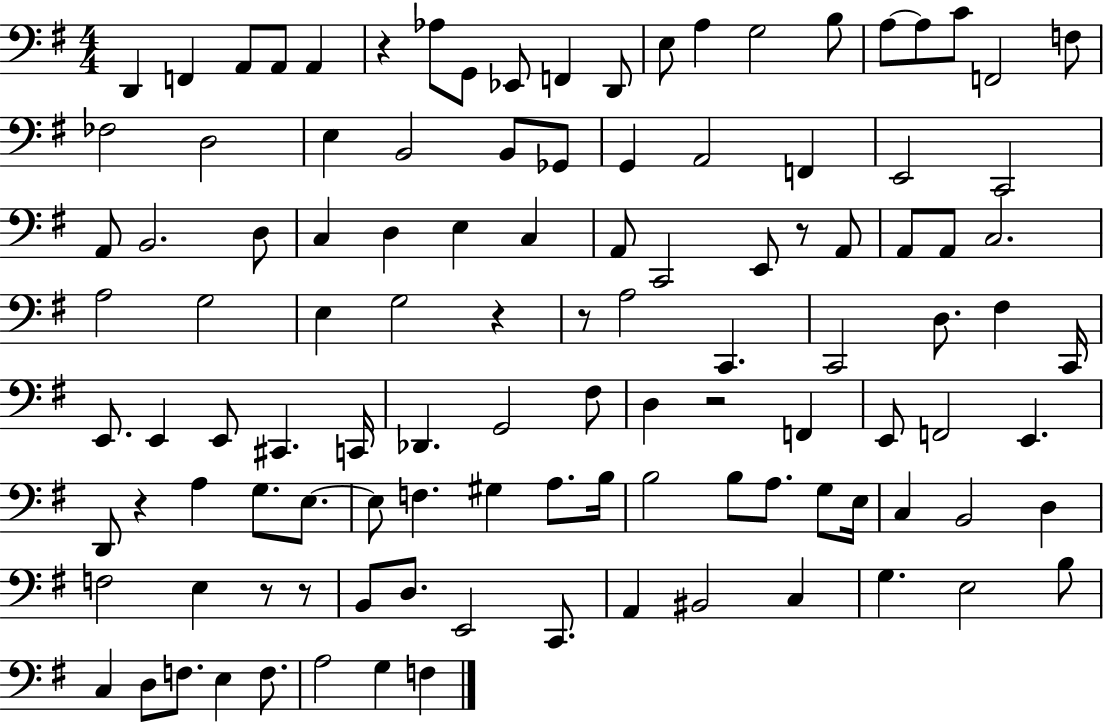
X:1
T:
M:4/4
L:1/8
K:G clef=bass
D,,2 =F,,2 A,, A,, A,,2 | z2 _A, G,, _E,, =F,,2 D,, | E, A,2 G,4 B, | A,- A, C =F,,4 =F, |
_F,4 D,4 | E,2 B,,4 B,, _G,, | G,,2 A,,4 =F,,2 | E,,4 C,,4 |
A,, B,,6 D, | C,2 D,2 E,2 C,2 | A,, C,,4 E,, z A,, | A,, A,, C,6 |
A,4 G,4 | E,2 G,4 z2 | z A,4 C,,3 | C,,4 D,3/2 F,2 C,,/2 |
E,,3/2 E,,2 E,, ^C,,3 =C,,/2 | _D,,3 G,,4 F, | D,2 z4 =F,,2 | E,, =F,,4 E,,3 |
D,, z2 A,2 G,3/2 E,3/2- | E, =F,3 ^G,2 A,3/2 B,/2 | B,4 B, A,3/2 G, E,/2 | C,2 B,,4 D,2 |
=F,4 E,2 z z | B,, D,3/2 E,,4 C,,3/2 | A,,2 ^B,,4 C,2 | G,3 E,4 B, |
C,2 D, =F,3/2 E,2 =F,3/2 | A,4 G,2 =F,2 |]